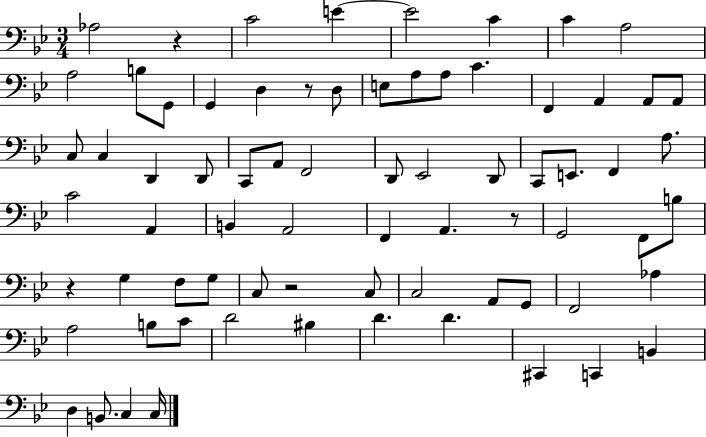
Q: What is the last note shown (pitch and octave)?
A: C3